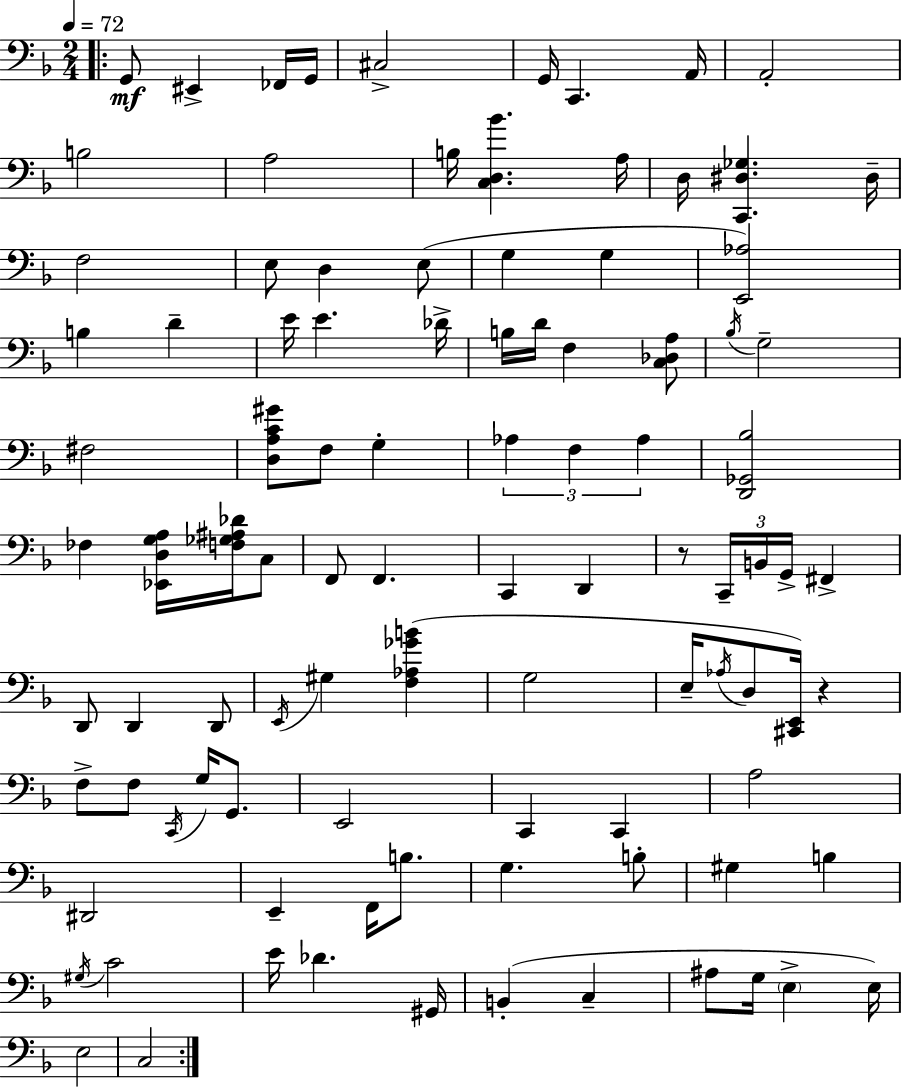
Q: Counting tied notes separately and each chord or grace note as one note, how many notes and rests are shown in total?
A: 98